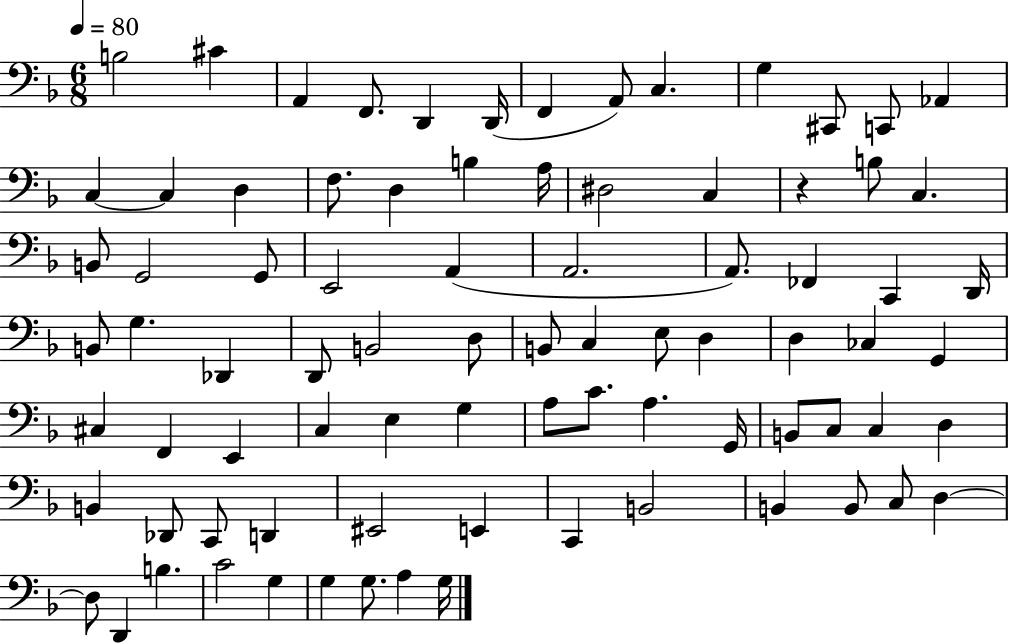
B3/h C#4/q A2/q F2/e. D2/q D2/s F2/q A2/e C3/q. G3/q C#2/e C2/e Ab2/q C3/q C3/q D3/q F3/e. D3/q B3/q A3/s D#3/h C3/q R/q B3/e C3/q. B2/e G2/h G2/e E2/h A2/q A2/h. A2/e. Fb2/q C2/q D2/s B2/e G3/q. Db2/q D2/e B2/h D3/e B2/e C3/q E3/e D3/q D3/q Cb3/q G2/q C#3/q F2/q E2/q C3/q E3/q G3/q A3/e C4/e. A3/q. G2/s B2/e C3/e C3/q D3/q B2/q Db2/e C2/e D2/q E#2/h E2/q C2/q B2/h B2/q B2/e C3/e D3/q D3/e D2/q B3/q. C4/h G3/q G3/q G3/e. A3/q G3/s